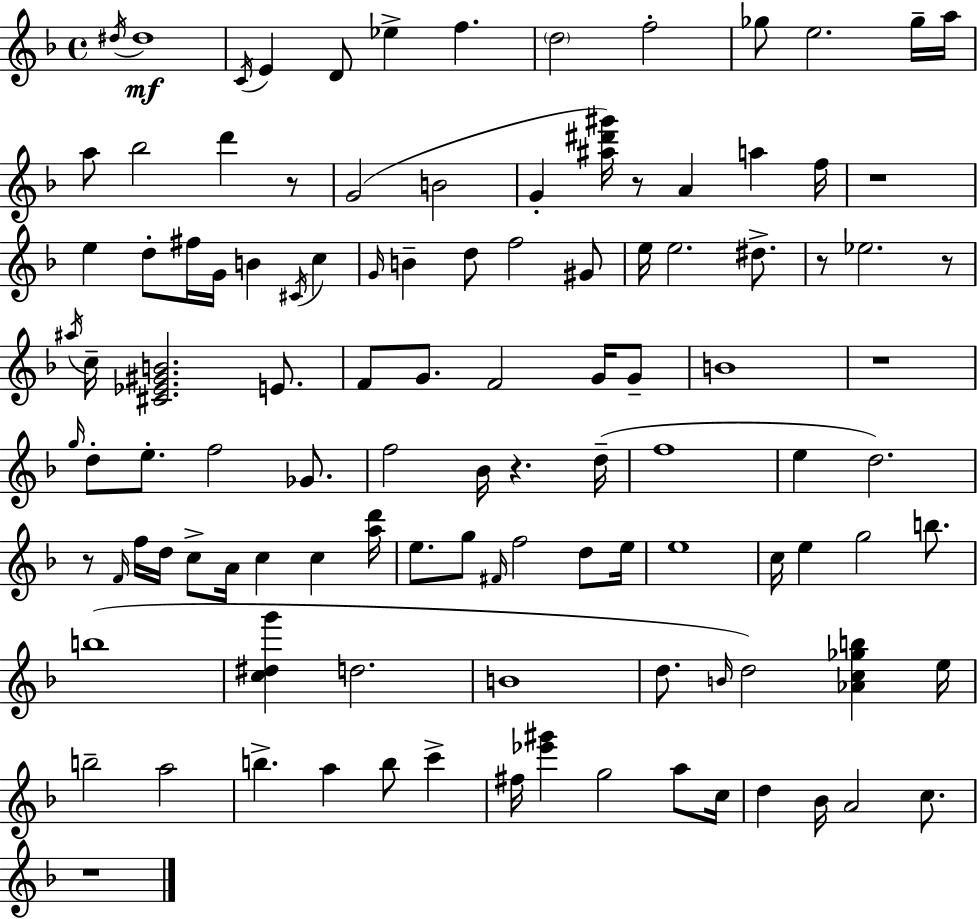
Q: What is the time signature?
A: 4/4